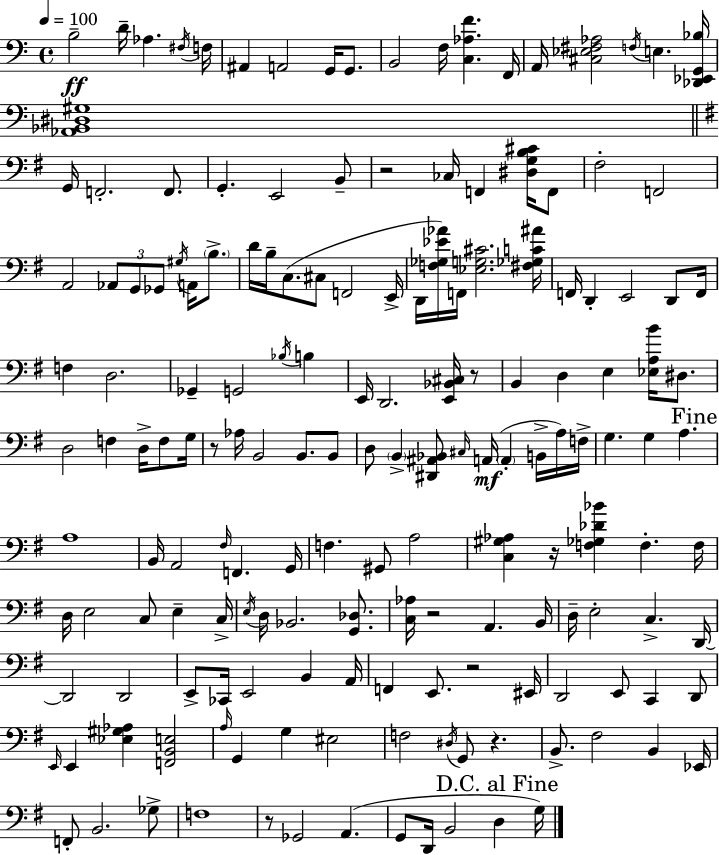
B3/h D4/s Ab3/q. {F#3/s} F3/s A#2/q A2/h G2/s G2/e. B2/h F3/s [C3,Ab3,F4]/q. F2/s A2/s [C#3,Eb3,F#3,Ab3]/h {F3/s} E3/q. [Db2,Eb2,G2,Bb3]/s [Ab2,Bb2,D#3,G#3]/w G2/s F2/h. F2/e. G2/q. E2/h B2/e R/h Cb3/s F2/q [D#3,G3,B3,C#4]/s F2/e F#3/h F2/h A2/h 3(Ab2/e G2/e Gb2/e) {G#3/s} A2/s B3/e. D4/s B3/s C3/e. C#3/e F2/h E2/s D2/s [F3,Gb3,Eb4,Ab4]/s F2/s [Eb3,G3,C#4]/h. [F#3,Gb3,C4,A#4]/s F2/s D2/q E2/h D2/e F2/s F3/q D3/h. Gb2/q G2/h {Bb3/s} B3/q E2/s D2/h. [E2,Bb2,C#3]/s R/e B2/q D3/q E3/q [Eb3,A3,B4]/s D#3/e. D3/h F3/q D3/s F3/e G3/s R/e Ab3/s B2/h B2/e. B2/e D3/e B2/q [D#2,A#2,Bb2]/e {C#3/s} A2/s A2/q B2/s A3/s F3/s G3/q. G3/q A3/q. A3/w B2/s A2/h {F#3/s} F2/q. G2/s F3/q. G#2/e A3/h [C3,G#3,Ab3]/q R/s [F3,Gb3,Db4,Bb4]/q F3/q. F3/s D3/s E3/h C3/e E3/q C3/s {E3/s} D3/s Bb2/h. [G2,Db3]/e. [C3,Ab3]/s R/h A2/q. B2/s D3/s E3/h C3/q. D2/s D2/h D2/h E2/e Cb2/s E2/h B2/q A2/s F2/q E2/e. R/h E#2/s D2/h E2/e C2/q D2/e {E2/s} E2/q [Eb3,G#3,Ab3]/q [F2,B2,E3]/h {A3/s} G2/q G3/q E#3/h F3/h {D#3/s} G2/e R/q. B2/e. F#3/h B2/q Eb2/s F2/e B2/h. Gb3/e F3/w R/e Gb2/h A2/q. G2/e D2/s B2/h D3/q G3/s